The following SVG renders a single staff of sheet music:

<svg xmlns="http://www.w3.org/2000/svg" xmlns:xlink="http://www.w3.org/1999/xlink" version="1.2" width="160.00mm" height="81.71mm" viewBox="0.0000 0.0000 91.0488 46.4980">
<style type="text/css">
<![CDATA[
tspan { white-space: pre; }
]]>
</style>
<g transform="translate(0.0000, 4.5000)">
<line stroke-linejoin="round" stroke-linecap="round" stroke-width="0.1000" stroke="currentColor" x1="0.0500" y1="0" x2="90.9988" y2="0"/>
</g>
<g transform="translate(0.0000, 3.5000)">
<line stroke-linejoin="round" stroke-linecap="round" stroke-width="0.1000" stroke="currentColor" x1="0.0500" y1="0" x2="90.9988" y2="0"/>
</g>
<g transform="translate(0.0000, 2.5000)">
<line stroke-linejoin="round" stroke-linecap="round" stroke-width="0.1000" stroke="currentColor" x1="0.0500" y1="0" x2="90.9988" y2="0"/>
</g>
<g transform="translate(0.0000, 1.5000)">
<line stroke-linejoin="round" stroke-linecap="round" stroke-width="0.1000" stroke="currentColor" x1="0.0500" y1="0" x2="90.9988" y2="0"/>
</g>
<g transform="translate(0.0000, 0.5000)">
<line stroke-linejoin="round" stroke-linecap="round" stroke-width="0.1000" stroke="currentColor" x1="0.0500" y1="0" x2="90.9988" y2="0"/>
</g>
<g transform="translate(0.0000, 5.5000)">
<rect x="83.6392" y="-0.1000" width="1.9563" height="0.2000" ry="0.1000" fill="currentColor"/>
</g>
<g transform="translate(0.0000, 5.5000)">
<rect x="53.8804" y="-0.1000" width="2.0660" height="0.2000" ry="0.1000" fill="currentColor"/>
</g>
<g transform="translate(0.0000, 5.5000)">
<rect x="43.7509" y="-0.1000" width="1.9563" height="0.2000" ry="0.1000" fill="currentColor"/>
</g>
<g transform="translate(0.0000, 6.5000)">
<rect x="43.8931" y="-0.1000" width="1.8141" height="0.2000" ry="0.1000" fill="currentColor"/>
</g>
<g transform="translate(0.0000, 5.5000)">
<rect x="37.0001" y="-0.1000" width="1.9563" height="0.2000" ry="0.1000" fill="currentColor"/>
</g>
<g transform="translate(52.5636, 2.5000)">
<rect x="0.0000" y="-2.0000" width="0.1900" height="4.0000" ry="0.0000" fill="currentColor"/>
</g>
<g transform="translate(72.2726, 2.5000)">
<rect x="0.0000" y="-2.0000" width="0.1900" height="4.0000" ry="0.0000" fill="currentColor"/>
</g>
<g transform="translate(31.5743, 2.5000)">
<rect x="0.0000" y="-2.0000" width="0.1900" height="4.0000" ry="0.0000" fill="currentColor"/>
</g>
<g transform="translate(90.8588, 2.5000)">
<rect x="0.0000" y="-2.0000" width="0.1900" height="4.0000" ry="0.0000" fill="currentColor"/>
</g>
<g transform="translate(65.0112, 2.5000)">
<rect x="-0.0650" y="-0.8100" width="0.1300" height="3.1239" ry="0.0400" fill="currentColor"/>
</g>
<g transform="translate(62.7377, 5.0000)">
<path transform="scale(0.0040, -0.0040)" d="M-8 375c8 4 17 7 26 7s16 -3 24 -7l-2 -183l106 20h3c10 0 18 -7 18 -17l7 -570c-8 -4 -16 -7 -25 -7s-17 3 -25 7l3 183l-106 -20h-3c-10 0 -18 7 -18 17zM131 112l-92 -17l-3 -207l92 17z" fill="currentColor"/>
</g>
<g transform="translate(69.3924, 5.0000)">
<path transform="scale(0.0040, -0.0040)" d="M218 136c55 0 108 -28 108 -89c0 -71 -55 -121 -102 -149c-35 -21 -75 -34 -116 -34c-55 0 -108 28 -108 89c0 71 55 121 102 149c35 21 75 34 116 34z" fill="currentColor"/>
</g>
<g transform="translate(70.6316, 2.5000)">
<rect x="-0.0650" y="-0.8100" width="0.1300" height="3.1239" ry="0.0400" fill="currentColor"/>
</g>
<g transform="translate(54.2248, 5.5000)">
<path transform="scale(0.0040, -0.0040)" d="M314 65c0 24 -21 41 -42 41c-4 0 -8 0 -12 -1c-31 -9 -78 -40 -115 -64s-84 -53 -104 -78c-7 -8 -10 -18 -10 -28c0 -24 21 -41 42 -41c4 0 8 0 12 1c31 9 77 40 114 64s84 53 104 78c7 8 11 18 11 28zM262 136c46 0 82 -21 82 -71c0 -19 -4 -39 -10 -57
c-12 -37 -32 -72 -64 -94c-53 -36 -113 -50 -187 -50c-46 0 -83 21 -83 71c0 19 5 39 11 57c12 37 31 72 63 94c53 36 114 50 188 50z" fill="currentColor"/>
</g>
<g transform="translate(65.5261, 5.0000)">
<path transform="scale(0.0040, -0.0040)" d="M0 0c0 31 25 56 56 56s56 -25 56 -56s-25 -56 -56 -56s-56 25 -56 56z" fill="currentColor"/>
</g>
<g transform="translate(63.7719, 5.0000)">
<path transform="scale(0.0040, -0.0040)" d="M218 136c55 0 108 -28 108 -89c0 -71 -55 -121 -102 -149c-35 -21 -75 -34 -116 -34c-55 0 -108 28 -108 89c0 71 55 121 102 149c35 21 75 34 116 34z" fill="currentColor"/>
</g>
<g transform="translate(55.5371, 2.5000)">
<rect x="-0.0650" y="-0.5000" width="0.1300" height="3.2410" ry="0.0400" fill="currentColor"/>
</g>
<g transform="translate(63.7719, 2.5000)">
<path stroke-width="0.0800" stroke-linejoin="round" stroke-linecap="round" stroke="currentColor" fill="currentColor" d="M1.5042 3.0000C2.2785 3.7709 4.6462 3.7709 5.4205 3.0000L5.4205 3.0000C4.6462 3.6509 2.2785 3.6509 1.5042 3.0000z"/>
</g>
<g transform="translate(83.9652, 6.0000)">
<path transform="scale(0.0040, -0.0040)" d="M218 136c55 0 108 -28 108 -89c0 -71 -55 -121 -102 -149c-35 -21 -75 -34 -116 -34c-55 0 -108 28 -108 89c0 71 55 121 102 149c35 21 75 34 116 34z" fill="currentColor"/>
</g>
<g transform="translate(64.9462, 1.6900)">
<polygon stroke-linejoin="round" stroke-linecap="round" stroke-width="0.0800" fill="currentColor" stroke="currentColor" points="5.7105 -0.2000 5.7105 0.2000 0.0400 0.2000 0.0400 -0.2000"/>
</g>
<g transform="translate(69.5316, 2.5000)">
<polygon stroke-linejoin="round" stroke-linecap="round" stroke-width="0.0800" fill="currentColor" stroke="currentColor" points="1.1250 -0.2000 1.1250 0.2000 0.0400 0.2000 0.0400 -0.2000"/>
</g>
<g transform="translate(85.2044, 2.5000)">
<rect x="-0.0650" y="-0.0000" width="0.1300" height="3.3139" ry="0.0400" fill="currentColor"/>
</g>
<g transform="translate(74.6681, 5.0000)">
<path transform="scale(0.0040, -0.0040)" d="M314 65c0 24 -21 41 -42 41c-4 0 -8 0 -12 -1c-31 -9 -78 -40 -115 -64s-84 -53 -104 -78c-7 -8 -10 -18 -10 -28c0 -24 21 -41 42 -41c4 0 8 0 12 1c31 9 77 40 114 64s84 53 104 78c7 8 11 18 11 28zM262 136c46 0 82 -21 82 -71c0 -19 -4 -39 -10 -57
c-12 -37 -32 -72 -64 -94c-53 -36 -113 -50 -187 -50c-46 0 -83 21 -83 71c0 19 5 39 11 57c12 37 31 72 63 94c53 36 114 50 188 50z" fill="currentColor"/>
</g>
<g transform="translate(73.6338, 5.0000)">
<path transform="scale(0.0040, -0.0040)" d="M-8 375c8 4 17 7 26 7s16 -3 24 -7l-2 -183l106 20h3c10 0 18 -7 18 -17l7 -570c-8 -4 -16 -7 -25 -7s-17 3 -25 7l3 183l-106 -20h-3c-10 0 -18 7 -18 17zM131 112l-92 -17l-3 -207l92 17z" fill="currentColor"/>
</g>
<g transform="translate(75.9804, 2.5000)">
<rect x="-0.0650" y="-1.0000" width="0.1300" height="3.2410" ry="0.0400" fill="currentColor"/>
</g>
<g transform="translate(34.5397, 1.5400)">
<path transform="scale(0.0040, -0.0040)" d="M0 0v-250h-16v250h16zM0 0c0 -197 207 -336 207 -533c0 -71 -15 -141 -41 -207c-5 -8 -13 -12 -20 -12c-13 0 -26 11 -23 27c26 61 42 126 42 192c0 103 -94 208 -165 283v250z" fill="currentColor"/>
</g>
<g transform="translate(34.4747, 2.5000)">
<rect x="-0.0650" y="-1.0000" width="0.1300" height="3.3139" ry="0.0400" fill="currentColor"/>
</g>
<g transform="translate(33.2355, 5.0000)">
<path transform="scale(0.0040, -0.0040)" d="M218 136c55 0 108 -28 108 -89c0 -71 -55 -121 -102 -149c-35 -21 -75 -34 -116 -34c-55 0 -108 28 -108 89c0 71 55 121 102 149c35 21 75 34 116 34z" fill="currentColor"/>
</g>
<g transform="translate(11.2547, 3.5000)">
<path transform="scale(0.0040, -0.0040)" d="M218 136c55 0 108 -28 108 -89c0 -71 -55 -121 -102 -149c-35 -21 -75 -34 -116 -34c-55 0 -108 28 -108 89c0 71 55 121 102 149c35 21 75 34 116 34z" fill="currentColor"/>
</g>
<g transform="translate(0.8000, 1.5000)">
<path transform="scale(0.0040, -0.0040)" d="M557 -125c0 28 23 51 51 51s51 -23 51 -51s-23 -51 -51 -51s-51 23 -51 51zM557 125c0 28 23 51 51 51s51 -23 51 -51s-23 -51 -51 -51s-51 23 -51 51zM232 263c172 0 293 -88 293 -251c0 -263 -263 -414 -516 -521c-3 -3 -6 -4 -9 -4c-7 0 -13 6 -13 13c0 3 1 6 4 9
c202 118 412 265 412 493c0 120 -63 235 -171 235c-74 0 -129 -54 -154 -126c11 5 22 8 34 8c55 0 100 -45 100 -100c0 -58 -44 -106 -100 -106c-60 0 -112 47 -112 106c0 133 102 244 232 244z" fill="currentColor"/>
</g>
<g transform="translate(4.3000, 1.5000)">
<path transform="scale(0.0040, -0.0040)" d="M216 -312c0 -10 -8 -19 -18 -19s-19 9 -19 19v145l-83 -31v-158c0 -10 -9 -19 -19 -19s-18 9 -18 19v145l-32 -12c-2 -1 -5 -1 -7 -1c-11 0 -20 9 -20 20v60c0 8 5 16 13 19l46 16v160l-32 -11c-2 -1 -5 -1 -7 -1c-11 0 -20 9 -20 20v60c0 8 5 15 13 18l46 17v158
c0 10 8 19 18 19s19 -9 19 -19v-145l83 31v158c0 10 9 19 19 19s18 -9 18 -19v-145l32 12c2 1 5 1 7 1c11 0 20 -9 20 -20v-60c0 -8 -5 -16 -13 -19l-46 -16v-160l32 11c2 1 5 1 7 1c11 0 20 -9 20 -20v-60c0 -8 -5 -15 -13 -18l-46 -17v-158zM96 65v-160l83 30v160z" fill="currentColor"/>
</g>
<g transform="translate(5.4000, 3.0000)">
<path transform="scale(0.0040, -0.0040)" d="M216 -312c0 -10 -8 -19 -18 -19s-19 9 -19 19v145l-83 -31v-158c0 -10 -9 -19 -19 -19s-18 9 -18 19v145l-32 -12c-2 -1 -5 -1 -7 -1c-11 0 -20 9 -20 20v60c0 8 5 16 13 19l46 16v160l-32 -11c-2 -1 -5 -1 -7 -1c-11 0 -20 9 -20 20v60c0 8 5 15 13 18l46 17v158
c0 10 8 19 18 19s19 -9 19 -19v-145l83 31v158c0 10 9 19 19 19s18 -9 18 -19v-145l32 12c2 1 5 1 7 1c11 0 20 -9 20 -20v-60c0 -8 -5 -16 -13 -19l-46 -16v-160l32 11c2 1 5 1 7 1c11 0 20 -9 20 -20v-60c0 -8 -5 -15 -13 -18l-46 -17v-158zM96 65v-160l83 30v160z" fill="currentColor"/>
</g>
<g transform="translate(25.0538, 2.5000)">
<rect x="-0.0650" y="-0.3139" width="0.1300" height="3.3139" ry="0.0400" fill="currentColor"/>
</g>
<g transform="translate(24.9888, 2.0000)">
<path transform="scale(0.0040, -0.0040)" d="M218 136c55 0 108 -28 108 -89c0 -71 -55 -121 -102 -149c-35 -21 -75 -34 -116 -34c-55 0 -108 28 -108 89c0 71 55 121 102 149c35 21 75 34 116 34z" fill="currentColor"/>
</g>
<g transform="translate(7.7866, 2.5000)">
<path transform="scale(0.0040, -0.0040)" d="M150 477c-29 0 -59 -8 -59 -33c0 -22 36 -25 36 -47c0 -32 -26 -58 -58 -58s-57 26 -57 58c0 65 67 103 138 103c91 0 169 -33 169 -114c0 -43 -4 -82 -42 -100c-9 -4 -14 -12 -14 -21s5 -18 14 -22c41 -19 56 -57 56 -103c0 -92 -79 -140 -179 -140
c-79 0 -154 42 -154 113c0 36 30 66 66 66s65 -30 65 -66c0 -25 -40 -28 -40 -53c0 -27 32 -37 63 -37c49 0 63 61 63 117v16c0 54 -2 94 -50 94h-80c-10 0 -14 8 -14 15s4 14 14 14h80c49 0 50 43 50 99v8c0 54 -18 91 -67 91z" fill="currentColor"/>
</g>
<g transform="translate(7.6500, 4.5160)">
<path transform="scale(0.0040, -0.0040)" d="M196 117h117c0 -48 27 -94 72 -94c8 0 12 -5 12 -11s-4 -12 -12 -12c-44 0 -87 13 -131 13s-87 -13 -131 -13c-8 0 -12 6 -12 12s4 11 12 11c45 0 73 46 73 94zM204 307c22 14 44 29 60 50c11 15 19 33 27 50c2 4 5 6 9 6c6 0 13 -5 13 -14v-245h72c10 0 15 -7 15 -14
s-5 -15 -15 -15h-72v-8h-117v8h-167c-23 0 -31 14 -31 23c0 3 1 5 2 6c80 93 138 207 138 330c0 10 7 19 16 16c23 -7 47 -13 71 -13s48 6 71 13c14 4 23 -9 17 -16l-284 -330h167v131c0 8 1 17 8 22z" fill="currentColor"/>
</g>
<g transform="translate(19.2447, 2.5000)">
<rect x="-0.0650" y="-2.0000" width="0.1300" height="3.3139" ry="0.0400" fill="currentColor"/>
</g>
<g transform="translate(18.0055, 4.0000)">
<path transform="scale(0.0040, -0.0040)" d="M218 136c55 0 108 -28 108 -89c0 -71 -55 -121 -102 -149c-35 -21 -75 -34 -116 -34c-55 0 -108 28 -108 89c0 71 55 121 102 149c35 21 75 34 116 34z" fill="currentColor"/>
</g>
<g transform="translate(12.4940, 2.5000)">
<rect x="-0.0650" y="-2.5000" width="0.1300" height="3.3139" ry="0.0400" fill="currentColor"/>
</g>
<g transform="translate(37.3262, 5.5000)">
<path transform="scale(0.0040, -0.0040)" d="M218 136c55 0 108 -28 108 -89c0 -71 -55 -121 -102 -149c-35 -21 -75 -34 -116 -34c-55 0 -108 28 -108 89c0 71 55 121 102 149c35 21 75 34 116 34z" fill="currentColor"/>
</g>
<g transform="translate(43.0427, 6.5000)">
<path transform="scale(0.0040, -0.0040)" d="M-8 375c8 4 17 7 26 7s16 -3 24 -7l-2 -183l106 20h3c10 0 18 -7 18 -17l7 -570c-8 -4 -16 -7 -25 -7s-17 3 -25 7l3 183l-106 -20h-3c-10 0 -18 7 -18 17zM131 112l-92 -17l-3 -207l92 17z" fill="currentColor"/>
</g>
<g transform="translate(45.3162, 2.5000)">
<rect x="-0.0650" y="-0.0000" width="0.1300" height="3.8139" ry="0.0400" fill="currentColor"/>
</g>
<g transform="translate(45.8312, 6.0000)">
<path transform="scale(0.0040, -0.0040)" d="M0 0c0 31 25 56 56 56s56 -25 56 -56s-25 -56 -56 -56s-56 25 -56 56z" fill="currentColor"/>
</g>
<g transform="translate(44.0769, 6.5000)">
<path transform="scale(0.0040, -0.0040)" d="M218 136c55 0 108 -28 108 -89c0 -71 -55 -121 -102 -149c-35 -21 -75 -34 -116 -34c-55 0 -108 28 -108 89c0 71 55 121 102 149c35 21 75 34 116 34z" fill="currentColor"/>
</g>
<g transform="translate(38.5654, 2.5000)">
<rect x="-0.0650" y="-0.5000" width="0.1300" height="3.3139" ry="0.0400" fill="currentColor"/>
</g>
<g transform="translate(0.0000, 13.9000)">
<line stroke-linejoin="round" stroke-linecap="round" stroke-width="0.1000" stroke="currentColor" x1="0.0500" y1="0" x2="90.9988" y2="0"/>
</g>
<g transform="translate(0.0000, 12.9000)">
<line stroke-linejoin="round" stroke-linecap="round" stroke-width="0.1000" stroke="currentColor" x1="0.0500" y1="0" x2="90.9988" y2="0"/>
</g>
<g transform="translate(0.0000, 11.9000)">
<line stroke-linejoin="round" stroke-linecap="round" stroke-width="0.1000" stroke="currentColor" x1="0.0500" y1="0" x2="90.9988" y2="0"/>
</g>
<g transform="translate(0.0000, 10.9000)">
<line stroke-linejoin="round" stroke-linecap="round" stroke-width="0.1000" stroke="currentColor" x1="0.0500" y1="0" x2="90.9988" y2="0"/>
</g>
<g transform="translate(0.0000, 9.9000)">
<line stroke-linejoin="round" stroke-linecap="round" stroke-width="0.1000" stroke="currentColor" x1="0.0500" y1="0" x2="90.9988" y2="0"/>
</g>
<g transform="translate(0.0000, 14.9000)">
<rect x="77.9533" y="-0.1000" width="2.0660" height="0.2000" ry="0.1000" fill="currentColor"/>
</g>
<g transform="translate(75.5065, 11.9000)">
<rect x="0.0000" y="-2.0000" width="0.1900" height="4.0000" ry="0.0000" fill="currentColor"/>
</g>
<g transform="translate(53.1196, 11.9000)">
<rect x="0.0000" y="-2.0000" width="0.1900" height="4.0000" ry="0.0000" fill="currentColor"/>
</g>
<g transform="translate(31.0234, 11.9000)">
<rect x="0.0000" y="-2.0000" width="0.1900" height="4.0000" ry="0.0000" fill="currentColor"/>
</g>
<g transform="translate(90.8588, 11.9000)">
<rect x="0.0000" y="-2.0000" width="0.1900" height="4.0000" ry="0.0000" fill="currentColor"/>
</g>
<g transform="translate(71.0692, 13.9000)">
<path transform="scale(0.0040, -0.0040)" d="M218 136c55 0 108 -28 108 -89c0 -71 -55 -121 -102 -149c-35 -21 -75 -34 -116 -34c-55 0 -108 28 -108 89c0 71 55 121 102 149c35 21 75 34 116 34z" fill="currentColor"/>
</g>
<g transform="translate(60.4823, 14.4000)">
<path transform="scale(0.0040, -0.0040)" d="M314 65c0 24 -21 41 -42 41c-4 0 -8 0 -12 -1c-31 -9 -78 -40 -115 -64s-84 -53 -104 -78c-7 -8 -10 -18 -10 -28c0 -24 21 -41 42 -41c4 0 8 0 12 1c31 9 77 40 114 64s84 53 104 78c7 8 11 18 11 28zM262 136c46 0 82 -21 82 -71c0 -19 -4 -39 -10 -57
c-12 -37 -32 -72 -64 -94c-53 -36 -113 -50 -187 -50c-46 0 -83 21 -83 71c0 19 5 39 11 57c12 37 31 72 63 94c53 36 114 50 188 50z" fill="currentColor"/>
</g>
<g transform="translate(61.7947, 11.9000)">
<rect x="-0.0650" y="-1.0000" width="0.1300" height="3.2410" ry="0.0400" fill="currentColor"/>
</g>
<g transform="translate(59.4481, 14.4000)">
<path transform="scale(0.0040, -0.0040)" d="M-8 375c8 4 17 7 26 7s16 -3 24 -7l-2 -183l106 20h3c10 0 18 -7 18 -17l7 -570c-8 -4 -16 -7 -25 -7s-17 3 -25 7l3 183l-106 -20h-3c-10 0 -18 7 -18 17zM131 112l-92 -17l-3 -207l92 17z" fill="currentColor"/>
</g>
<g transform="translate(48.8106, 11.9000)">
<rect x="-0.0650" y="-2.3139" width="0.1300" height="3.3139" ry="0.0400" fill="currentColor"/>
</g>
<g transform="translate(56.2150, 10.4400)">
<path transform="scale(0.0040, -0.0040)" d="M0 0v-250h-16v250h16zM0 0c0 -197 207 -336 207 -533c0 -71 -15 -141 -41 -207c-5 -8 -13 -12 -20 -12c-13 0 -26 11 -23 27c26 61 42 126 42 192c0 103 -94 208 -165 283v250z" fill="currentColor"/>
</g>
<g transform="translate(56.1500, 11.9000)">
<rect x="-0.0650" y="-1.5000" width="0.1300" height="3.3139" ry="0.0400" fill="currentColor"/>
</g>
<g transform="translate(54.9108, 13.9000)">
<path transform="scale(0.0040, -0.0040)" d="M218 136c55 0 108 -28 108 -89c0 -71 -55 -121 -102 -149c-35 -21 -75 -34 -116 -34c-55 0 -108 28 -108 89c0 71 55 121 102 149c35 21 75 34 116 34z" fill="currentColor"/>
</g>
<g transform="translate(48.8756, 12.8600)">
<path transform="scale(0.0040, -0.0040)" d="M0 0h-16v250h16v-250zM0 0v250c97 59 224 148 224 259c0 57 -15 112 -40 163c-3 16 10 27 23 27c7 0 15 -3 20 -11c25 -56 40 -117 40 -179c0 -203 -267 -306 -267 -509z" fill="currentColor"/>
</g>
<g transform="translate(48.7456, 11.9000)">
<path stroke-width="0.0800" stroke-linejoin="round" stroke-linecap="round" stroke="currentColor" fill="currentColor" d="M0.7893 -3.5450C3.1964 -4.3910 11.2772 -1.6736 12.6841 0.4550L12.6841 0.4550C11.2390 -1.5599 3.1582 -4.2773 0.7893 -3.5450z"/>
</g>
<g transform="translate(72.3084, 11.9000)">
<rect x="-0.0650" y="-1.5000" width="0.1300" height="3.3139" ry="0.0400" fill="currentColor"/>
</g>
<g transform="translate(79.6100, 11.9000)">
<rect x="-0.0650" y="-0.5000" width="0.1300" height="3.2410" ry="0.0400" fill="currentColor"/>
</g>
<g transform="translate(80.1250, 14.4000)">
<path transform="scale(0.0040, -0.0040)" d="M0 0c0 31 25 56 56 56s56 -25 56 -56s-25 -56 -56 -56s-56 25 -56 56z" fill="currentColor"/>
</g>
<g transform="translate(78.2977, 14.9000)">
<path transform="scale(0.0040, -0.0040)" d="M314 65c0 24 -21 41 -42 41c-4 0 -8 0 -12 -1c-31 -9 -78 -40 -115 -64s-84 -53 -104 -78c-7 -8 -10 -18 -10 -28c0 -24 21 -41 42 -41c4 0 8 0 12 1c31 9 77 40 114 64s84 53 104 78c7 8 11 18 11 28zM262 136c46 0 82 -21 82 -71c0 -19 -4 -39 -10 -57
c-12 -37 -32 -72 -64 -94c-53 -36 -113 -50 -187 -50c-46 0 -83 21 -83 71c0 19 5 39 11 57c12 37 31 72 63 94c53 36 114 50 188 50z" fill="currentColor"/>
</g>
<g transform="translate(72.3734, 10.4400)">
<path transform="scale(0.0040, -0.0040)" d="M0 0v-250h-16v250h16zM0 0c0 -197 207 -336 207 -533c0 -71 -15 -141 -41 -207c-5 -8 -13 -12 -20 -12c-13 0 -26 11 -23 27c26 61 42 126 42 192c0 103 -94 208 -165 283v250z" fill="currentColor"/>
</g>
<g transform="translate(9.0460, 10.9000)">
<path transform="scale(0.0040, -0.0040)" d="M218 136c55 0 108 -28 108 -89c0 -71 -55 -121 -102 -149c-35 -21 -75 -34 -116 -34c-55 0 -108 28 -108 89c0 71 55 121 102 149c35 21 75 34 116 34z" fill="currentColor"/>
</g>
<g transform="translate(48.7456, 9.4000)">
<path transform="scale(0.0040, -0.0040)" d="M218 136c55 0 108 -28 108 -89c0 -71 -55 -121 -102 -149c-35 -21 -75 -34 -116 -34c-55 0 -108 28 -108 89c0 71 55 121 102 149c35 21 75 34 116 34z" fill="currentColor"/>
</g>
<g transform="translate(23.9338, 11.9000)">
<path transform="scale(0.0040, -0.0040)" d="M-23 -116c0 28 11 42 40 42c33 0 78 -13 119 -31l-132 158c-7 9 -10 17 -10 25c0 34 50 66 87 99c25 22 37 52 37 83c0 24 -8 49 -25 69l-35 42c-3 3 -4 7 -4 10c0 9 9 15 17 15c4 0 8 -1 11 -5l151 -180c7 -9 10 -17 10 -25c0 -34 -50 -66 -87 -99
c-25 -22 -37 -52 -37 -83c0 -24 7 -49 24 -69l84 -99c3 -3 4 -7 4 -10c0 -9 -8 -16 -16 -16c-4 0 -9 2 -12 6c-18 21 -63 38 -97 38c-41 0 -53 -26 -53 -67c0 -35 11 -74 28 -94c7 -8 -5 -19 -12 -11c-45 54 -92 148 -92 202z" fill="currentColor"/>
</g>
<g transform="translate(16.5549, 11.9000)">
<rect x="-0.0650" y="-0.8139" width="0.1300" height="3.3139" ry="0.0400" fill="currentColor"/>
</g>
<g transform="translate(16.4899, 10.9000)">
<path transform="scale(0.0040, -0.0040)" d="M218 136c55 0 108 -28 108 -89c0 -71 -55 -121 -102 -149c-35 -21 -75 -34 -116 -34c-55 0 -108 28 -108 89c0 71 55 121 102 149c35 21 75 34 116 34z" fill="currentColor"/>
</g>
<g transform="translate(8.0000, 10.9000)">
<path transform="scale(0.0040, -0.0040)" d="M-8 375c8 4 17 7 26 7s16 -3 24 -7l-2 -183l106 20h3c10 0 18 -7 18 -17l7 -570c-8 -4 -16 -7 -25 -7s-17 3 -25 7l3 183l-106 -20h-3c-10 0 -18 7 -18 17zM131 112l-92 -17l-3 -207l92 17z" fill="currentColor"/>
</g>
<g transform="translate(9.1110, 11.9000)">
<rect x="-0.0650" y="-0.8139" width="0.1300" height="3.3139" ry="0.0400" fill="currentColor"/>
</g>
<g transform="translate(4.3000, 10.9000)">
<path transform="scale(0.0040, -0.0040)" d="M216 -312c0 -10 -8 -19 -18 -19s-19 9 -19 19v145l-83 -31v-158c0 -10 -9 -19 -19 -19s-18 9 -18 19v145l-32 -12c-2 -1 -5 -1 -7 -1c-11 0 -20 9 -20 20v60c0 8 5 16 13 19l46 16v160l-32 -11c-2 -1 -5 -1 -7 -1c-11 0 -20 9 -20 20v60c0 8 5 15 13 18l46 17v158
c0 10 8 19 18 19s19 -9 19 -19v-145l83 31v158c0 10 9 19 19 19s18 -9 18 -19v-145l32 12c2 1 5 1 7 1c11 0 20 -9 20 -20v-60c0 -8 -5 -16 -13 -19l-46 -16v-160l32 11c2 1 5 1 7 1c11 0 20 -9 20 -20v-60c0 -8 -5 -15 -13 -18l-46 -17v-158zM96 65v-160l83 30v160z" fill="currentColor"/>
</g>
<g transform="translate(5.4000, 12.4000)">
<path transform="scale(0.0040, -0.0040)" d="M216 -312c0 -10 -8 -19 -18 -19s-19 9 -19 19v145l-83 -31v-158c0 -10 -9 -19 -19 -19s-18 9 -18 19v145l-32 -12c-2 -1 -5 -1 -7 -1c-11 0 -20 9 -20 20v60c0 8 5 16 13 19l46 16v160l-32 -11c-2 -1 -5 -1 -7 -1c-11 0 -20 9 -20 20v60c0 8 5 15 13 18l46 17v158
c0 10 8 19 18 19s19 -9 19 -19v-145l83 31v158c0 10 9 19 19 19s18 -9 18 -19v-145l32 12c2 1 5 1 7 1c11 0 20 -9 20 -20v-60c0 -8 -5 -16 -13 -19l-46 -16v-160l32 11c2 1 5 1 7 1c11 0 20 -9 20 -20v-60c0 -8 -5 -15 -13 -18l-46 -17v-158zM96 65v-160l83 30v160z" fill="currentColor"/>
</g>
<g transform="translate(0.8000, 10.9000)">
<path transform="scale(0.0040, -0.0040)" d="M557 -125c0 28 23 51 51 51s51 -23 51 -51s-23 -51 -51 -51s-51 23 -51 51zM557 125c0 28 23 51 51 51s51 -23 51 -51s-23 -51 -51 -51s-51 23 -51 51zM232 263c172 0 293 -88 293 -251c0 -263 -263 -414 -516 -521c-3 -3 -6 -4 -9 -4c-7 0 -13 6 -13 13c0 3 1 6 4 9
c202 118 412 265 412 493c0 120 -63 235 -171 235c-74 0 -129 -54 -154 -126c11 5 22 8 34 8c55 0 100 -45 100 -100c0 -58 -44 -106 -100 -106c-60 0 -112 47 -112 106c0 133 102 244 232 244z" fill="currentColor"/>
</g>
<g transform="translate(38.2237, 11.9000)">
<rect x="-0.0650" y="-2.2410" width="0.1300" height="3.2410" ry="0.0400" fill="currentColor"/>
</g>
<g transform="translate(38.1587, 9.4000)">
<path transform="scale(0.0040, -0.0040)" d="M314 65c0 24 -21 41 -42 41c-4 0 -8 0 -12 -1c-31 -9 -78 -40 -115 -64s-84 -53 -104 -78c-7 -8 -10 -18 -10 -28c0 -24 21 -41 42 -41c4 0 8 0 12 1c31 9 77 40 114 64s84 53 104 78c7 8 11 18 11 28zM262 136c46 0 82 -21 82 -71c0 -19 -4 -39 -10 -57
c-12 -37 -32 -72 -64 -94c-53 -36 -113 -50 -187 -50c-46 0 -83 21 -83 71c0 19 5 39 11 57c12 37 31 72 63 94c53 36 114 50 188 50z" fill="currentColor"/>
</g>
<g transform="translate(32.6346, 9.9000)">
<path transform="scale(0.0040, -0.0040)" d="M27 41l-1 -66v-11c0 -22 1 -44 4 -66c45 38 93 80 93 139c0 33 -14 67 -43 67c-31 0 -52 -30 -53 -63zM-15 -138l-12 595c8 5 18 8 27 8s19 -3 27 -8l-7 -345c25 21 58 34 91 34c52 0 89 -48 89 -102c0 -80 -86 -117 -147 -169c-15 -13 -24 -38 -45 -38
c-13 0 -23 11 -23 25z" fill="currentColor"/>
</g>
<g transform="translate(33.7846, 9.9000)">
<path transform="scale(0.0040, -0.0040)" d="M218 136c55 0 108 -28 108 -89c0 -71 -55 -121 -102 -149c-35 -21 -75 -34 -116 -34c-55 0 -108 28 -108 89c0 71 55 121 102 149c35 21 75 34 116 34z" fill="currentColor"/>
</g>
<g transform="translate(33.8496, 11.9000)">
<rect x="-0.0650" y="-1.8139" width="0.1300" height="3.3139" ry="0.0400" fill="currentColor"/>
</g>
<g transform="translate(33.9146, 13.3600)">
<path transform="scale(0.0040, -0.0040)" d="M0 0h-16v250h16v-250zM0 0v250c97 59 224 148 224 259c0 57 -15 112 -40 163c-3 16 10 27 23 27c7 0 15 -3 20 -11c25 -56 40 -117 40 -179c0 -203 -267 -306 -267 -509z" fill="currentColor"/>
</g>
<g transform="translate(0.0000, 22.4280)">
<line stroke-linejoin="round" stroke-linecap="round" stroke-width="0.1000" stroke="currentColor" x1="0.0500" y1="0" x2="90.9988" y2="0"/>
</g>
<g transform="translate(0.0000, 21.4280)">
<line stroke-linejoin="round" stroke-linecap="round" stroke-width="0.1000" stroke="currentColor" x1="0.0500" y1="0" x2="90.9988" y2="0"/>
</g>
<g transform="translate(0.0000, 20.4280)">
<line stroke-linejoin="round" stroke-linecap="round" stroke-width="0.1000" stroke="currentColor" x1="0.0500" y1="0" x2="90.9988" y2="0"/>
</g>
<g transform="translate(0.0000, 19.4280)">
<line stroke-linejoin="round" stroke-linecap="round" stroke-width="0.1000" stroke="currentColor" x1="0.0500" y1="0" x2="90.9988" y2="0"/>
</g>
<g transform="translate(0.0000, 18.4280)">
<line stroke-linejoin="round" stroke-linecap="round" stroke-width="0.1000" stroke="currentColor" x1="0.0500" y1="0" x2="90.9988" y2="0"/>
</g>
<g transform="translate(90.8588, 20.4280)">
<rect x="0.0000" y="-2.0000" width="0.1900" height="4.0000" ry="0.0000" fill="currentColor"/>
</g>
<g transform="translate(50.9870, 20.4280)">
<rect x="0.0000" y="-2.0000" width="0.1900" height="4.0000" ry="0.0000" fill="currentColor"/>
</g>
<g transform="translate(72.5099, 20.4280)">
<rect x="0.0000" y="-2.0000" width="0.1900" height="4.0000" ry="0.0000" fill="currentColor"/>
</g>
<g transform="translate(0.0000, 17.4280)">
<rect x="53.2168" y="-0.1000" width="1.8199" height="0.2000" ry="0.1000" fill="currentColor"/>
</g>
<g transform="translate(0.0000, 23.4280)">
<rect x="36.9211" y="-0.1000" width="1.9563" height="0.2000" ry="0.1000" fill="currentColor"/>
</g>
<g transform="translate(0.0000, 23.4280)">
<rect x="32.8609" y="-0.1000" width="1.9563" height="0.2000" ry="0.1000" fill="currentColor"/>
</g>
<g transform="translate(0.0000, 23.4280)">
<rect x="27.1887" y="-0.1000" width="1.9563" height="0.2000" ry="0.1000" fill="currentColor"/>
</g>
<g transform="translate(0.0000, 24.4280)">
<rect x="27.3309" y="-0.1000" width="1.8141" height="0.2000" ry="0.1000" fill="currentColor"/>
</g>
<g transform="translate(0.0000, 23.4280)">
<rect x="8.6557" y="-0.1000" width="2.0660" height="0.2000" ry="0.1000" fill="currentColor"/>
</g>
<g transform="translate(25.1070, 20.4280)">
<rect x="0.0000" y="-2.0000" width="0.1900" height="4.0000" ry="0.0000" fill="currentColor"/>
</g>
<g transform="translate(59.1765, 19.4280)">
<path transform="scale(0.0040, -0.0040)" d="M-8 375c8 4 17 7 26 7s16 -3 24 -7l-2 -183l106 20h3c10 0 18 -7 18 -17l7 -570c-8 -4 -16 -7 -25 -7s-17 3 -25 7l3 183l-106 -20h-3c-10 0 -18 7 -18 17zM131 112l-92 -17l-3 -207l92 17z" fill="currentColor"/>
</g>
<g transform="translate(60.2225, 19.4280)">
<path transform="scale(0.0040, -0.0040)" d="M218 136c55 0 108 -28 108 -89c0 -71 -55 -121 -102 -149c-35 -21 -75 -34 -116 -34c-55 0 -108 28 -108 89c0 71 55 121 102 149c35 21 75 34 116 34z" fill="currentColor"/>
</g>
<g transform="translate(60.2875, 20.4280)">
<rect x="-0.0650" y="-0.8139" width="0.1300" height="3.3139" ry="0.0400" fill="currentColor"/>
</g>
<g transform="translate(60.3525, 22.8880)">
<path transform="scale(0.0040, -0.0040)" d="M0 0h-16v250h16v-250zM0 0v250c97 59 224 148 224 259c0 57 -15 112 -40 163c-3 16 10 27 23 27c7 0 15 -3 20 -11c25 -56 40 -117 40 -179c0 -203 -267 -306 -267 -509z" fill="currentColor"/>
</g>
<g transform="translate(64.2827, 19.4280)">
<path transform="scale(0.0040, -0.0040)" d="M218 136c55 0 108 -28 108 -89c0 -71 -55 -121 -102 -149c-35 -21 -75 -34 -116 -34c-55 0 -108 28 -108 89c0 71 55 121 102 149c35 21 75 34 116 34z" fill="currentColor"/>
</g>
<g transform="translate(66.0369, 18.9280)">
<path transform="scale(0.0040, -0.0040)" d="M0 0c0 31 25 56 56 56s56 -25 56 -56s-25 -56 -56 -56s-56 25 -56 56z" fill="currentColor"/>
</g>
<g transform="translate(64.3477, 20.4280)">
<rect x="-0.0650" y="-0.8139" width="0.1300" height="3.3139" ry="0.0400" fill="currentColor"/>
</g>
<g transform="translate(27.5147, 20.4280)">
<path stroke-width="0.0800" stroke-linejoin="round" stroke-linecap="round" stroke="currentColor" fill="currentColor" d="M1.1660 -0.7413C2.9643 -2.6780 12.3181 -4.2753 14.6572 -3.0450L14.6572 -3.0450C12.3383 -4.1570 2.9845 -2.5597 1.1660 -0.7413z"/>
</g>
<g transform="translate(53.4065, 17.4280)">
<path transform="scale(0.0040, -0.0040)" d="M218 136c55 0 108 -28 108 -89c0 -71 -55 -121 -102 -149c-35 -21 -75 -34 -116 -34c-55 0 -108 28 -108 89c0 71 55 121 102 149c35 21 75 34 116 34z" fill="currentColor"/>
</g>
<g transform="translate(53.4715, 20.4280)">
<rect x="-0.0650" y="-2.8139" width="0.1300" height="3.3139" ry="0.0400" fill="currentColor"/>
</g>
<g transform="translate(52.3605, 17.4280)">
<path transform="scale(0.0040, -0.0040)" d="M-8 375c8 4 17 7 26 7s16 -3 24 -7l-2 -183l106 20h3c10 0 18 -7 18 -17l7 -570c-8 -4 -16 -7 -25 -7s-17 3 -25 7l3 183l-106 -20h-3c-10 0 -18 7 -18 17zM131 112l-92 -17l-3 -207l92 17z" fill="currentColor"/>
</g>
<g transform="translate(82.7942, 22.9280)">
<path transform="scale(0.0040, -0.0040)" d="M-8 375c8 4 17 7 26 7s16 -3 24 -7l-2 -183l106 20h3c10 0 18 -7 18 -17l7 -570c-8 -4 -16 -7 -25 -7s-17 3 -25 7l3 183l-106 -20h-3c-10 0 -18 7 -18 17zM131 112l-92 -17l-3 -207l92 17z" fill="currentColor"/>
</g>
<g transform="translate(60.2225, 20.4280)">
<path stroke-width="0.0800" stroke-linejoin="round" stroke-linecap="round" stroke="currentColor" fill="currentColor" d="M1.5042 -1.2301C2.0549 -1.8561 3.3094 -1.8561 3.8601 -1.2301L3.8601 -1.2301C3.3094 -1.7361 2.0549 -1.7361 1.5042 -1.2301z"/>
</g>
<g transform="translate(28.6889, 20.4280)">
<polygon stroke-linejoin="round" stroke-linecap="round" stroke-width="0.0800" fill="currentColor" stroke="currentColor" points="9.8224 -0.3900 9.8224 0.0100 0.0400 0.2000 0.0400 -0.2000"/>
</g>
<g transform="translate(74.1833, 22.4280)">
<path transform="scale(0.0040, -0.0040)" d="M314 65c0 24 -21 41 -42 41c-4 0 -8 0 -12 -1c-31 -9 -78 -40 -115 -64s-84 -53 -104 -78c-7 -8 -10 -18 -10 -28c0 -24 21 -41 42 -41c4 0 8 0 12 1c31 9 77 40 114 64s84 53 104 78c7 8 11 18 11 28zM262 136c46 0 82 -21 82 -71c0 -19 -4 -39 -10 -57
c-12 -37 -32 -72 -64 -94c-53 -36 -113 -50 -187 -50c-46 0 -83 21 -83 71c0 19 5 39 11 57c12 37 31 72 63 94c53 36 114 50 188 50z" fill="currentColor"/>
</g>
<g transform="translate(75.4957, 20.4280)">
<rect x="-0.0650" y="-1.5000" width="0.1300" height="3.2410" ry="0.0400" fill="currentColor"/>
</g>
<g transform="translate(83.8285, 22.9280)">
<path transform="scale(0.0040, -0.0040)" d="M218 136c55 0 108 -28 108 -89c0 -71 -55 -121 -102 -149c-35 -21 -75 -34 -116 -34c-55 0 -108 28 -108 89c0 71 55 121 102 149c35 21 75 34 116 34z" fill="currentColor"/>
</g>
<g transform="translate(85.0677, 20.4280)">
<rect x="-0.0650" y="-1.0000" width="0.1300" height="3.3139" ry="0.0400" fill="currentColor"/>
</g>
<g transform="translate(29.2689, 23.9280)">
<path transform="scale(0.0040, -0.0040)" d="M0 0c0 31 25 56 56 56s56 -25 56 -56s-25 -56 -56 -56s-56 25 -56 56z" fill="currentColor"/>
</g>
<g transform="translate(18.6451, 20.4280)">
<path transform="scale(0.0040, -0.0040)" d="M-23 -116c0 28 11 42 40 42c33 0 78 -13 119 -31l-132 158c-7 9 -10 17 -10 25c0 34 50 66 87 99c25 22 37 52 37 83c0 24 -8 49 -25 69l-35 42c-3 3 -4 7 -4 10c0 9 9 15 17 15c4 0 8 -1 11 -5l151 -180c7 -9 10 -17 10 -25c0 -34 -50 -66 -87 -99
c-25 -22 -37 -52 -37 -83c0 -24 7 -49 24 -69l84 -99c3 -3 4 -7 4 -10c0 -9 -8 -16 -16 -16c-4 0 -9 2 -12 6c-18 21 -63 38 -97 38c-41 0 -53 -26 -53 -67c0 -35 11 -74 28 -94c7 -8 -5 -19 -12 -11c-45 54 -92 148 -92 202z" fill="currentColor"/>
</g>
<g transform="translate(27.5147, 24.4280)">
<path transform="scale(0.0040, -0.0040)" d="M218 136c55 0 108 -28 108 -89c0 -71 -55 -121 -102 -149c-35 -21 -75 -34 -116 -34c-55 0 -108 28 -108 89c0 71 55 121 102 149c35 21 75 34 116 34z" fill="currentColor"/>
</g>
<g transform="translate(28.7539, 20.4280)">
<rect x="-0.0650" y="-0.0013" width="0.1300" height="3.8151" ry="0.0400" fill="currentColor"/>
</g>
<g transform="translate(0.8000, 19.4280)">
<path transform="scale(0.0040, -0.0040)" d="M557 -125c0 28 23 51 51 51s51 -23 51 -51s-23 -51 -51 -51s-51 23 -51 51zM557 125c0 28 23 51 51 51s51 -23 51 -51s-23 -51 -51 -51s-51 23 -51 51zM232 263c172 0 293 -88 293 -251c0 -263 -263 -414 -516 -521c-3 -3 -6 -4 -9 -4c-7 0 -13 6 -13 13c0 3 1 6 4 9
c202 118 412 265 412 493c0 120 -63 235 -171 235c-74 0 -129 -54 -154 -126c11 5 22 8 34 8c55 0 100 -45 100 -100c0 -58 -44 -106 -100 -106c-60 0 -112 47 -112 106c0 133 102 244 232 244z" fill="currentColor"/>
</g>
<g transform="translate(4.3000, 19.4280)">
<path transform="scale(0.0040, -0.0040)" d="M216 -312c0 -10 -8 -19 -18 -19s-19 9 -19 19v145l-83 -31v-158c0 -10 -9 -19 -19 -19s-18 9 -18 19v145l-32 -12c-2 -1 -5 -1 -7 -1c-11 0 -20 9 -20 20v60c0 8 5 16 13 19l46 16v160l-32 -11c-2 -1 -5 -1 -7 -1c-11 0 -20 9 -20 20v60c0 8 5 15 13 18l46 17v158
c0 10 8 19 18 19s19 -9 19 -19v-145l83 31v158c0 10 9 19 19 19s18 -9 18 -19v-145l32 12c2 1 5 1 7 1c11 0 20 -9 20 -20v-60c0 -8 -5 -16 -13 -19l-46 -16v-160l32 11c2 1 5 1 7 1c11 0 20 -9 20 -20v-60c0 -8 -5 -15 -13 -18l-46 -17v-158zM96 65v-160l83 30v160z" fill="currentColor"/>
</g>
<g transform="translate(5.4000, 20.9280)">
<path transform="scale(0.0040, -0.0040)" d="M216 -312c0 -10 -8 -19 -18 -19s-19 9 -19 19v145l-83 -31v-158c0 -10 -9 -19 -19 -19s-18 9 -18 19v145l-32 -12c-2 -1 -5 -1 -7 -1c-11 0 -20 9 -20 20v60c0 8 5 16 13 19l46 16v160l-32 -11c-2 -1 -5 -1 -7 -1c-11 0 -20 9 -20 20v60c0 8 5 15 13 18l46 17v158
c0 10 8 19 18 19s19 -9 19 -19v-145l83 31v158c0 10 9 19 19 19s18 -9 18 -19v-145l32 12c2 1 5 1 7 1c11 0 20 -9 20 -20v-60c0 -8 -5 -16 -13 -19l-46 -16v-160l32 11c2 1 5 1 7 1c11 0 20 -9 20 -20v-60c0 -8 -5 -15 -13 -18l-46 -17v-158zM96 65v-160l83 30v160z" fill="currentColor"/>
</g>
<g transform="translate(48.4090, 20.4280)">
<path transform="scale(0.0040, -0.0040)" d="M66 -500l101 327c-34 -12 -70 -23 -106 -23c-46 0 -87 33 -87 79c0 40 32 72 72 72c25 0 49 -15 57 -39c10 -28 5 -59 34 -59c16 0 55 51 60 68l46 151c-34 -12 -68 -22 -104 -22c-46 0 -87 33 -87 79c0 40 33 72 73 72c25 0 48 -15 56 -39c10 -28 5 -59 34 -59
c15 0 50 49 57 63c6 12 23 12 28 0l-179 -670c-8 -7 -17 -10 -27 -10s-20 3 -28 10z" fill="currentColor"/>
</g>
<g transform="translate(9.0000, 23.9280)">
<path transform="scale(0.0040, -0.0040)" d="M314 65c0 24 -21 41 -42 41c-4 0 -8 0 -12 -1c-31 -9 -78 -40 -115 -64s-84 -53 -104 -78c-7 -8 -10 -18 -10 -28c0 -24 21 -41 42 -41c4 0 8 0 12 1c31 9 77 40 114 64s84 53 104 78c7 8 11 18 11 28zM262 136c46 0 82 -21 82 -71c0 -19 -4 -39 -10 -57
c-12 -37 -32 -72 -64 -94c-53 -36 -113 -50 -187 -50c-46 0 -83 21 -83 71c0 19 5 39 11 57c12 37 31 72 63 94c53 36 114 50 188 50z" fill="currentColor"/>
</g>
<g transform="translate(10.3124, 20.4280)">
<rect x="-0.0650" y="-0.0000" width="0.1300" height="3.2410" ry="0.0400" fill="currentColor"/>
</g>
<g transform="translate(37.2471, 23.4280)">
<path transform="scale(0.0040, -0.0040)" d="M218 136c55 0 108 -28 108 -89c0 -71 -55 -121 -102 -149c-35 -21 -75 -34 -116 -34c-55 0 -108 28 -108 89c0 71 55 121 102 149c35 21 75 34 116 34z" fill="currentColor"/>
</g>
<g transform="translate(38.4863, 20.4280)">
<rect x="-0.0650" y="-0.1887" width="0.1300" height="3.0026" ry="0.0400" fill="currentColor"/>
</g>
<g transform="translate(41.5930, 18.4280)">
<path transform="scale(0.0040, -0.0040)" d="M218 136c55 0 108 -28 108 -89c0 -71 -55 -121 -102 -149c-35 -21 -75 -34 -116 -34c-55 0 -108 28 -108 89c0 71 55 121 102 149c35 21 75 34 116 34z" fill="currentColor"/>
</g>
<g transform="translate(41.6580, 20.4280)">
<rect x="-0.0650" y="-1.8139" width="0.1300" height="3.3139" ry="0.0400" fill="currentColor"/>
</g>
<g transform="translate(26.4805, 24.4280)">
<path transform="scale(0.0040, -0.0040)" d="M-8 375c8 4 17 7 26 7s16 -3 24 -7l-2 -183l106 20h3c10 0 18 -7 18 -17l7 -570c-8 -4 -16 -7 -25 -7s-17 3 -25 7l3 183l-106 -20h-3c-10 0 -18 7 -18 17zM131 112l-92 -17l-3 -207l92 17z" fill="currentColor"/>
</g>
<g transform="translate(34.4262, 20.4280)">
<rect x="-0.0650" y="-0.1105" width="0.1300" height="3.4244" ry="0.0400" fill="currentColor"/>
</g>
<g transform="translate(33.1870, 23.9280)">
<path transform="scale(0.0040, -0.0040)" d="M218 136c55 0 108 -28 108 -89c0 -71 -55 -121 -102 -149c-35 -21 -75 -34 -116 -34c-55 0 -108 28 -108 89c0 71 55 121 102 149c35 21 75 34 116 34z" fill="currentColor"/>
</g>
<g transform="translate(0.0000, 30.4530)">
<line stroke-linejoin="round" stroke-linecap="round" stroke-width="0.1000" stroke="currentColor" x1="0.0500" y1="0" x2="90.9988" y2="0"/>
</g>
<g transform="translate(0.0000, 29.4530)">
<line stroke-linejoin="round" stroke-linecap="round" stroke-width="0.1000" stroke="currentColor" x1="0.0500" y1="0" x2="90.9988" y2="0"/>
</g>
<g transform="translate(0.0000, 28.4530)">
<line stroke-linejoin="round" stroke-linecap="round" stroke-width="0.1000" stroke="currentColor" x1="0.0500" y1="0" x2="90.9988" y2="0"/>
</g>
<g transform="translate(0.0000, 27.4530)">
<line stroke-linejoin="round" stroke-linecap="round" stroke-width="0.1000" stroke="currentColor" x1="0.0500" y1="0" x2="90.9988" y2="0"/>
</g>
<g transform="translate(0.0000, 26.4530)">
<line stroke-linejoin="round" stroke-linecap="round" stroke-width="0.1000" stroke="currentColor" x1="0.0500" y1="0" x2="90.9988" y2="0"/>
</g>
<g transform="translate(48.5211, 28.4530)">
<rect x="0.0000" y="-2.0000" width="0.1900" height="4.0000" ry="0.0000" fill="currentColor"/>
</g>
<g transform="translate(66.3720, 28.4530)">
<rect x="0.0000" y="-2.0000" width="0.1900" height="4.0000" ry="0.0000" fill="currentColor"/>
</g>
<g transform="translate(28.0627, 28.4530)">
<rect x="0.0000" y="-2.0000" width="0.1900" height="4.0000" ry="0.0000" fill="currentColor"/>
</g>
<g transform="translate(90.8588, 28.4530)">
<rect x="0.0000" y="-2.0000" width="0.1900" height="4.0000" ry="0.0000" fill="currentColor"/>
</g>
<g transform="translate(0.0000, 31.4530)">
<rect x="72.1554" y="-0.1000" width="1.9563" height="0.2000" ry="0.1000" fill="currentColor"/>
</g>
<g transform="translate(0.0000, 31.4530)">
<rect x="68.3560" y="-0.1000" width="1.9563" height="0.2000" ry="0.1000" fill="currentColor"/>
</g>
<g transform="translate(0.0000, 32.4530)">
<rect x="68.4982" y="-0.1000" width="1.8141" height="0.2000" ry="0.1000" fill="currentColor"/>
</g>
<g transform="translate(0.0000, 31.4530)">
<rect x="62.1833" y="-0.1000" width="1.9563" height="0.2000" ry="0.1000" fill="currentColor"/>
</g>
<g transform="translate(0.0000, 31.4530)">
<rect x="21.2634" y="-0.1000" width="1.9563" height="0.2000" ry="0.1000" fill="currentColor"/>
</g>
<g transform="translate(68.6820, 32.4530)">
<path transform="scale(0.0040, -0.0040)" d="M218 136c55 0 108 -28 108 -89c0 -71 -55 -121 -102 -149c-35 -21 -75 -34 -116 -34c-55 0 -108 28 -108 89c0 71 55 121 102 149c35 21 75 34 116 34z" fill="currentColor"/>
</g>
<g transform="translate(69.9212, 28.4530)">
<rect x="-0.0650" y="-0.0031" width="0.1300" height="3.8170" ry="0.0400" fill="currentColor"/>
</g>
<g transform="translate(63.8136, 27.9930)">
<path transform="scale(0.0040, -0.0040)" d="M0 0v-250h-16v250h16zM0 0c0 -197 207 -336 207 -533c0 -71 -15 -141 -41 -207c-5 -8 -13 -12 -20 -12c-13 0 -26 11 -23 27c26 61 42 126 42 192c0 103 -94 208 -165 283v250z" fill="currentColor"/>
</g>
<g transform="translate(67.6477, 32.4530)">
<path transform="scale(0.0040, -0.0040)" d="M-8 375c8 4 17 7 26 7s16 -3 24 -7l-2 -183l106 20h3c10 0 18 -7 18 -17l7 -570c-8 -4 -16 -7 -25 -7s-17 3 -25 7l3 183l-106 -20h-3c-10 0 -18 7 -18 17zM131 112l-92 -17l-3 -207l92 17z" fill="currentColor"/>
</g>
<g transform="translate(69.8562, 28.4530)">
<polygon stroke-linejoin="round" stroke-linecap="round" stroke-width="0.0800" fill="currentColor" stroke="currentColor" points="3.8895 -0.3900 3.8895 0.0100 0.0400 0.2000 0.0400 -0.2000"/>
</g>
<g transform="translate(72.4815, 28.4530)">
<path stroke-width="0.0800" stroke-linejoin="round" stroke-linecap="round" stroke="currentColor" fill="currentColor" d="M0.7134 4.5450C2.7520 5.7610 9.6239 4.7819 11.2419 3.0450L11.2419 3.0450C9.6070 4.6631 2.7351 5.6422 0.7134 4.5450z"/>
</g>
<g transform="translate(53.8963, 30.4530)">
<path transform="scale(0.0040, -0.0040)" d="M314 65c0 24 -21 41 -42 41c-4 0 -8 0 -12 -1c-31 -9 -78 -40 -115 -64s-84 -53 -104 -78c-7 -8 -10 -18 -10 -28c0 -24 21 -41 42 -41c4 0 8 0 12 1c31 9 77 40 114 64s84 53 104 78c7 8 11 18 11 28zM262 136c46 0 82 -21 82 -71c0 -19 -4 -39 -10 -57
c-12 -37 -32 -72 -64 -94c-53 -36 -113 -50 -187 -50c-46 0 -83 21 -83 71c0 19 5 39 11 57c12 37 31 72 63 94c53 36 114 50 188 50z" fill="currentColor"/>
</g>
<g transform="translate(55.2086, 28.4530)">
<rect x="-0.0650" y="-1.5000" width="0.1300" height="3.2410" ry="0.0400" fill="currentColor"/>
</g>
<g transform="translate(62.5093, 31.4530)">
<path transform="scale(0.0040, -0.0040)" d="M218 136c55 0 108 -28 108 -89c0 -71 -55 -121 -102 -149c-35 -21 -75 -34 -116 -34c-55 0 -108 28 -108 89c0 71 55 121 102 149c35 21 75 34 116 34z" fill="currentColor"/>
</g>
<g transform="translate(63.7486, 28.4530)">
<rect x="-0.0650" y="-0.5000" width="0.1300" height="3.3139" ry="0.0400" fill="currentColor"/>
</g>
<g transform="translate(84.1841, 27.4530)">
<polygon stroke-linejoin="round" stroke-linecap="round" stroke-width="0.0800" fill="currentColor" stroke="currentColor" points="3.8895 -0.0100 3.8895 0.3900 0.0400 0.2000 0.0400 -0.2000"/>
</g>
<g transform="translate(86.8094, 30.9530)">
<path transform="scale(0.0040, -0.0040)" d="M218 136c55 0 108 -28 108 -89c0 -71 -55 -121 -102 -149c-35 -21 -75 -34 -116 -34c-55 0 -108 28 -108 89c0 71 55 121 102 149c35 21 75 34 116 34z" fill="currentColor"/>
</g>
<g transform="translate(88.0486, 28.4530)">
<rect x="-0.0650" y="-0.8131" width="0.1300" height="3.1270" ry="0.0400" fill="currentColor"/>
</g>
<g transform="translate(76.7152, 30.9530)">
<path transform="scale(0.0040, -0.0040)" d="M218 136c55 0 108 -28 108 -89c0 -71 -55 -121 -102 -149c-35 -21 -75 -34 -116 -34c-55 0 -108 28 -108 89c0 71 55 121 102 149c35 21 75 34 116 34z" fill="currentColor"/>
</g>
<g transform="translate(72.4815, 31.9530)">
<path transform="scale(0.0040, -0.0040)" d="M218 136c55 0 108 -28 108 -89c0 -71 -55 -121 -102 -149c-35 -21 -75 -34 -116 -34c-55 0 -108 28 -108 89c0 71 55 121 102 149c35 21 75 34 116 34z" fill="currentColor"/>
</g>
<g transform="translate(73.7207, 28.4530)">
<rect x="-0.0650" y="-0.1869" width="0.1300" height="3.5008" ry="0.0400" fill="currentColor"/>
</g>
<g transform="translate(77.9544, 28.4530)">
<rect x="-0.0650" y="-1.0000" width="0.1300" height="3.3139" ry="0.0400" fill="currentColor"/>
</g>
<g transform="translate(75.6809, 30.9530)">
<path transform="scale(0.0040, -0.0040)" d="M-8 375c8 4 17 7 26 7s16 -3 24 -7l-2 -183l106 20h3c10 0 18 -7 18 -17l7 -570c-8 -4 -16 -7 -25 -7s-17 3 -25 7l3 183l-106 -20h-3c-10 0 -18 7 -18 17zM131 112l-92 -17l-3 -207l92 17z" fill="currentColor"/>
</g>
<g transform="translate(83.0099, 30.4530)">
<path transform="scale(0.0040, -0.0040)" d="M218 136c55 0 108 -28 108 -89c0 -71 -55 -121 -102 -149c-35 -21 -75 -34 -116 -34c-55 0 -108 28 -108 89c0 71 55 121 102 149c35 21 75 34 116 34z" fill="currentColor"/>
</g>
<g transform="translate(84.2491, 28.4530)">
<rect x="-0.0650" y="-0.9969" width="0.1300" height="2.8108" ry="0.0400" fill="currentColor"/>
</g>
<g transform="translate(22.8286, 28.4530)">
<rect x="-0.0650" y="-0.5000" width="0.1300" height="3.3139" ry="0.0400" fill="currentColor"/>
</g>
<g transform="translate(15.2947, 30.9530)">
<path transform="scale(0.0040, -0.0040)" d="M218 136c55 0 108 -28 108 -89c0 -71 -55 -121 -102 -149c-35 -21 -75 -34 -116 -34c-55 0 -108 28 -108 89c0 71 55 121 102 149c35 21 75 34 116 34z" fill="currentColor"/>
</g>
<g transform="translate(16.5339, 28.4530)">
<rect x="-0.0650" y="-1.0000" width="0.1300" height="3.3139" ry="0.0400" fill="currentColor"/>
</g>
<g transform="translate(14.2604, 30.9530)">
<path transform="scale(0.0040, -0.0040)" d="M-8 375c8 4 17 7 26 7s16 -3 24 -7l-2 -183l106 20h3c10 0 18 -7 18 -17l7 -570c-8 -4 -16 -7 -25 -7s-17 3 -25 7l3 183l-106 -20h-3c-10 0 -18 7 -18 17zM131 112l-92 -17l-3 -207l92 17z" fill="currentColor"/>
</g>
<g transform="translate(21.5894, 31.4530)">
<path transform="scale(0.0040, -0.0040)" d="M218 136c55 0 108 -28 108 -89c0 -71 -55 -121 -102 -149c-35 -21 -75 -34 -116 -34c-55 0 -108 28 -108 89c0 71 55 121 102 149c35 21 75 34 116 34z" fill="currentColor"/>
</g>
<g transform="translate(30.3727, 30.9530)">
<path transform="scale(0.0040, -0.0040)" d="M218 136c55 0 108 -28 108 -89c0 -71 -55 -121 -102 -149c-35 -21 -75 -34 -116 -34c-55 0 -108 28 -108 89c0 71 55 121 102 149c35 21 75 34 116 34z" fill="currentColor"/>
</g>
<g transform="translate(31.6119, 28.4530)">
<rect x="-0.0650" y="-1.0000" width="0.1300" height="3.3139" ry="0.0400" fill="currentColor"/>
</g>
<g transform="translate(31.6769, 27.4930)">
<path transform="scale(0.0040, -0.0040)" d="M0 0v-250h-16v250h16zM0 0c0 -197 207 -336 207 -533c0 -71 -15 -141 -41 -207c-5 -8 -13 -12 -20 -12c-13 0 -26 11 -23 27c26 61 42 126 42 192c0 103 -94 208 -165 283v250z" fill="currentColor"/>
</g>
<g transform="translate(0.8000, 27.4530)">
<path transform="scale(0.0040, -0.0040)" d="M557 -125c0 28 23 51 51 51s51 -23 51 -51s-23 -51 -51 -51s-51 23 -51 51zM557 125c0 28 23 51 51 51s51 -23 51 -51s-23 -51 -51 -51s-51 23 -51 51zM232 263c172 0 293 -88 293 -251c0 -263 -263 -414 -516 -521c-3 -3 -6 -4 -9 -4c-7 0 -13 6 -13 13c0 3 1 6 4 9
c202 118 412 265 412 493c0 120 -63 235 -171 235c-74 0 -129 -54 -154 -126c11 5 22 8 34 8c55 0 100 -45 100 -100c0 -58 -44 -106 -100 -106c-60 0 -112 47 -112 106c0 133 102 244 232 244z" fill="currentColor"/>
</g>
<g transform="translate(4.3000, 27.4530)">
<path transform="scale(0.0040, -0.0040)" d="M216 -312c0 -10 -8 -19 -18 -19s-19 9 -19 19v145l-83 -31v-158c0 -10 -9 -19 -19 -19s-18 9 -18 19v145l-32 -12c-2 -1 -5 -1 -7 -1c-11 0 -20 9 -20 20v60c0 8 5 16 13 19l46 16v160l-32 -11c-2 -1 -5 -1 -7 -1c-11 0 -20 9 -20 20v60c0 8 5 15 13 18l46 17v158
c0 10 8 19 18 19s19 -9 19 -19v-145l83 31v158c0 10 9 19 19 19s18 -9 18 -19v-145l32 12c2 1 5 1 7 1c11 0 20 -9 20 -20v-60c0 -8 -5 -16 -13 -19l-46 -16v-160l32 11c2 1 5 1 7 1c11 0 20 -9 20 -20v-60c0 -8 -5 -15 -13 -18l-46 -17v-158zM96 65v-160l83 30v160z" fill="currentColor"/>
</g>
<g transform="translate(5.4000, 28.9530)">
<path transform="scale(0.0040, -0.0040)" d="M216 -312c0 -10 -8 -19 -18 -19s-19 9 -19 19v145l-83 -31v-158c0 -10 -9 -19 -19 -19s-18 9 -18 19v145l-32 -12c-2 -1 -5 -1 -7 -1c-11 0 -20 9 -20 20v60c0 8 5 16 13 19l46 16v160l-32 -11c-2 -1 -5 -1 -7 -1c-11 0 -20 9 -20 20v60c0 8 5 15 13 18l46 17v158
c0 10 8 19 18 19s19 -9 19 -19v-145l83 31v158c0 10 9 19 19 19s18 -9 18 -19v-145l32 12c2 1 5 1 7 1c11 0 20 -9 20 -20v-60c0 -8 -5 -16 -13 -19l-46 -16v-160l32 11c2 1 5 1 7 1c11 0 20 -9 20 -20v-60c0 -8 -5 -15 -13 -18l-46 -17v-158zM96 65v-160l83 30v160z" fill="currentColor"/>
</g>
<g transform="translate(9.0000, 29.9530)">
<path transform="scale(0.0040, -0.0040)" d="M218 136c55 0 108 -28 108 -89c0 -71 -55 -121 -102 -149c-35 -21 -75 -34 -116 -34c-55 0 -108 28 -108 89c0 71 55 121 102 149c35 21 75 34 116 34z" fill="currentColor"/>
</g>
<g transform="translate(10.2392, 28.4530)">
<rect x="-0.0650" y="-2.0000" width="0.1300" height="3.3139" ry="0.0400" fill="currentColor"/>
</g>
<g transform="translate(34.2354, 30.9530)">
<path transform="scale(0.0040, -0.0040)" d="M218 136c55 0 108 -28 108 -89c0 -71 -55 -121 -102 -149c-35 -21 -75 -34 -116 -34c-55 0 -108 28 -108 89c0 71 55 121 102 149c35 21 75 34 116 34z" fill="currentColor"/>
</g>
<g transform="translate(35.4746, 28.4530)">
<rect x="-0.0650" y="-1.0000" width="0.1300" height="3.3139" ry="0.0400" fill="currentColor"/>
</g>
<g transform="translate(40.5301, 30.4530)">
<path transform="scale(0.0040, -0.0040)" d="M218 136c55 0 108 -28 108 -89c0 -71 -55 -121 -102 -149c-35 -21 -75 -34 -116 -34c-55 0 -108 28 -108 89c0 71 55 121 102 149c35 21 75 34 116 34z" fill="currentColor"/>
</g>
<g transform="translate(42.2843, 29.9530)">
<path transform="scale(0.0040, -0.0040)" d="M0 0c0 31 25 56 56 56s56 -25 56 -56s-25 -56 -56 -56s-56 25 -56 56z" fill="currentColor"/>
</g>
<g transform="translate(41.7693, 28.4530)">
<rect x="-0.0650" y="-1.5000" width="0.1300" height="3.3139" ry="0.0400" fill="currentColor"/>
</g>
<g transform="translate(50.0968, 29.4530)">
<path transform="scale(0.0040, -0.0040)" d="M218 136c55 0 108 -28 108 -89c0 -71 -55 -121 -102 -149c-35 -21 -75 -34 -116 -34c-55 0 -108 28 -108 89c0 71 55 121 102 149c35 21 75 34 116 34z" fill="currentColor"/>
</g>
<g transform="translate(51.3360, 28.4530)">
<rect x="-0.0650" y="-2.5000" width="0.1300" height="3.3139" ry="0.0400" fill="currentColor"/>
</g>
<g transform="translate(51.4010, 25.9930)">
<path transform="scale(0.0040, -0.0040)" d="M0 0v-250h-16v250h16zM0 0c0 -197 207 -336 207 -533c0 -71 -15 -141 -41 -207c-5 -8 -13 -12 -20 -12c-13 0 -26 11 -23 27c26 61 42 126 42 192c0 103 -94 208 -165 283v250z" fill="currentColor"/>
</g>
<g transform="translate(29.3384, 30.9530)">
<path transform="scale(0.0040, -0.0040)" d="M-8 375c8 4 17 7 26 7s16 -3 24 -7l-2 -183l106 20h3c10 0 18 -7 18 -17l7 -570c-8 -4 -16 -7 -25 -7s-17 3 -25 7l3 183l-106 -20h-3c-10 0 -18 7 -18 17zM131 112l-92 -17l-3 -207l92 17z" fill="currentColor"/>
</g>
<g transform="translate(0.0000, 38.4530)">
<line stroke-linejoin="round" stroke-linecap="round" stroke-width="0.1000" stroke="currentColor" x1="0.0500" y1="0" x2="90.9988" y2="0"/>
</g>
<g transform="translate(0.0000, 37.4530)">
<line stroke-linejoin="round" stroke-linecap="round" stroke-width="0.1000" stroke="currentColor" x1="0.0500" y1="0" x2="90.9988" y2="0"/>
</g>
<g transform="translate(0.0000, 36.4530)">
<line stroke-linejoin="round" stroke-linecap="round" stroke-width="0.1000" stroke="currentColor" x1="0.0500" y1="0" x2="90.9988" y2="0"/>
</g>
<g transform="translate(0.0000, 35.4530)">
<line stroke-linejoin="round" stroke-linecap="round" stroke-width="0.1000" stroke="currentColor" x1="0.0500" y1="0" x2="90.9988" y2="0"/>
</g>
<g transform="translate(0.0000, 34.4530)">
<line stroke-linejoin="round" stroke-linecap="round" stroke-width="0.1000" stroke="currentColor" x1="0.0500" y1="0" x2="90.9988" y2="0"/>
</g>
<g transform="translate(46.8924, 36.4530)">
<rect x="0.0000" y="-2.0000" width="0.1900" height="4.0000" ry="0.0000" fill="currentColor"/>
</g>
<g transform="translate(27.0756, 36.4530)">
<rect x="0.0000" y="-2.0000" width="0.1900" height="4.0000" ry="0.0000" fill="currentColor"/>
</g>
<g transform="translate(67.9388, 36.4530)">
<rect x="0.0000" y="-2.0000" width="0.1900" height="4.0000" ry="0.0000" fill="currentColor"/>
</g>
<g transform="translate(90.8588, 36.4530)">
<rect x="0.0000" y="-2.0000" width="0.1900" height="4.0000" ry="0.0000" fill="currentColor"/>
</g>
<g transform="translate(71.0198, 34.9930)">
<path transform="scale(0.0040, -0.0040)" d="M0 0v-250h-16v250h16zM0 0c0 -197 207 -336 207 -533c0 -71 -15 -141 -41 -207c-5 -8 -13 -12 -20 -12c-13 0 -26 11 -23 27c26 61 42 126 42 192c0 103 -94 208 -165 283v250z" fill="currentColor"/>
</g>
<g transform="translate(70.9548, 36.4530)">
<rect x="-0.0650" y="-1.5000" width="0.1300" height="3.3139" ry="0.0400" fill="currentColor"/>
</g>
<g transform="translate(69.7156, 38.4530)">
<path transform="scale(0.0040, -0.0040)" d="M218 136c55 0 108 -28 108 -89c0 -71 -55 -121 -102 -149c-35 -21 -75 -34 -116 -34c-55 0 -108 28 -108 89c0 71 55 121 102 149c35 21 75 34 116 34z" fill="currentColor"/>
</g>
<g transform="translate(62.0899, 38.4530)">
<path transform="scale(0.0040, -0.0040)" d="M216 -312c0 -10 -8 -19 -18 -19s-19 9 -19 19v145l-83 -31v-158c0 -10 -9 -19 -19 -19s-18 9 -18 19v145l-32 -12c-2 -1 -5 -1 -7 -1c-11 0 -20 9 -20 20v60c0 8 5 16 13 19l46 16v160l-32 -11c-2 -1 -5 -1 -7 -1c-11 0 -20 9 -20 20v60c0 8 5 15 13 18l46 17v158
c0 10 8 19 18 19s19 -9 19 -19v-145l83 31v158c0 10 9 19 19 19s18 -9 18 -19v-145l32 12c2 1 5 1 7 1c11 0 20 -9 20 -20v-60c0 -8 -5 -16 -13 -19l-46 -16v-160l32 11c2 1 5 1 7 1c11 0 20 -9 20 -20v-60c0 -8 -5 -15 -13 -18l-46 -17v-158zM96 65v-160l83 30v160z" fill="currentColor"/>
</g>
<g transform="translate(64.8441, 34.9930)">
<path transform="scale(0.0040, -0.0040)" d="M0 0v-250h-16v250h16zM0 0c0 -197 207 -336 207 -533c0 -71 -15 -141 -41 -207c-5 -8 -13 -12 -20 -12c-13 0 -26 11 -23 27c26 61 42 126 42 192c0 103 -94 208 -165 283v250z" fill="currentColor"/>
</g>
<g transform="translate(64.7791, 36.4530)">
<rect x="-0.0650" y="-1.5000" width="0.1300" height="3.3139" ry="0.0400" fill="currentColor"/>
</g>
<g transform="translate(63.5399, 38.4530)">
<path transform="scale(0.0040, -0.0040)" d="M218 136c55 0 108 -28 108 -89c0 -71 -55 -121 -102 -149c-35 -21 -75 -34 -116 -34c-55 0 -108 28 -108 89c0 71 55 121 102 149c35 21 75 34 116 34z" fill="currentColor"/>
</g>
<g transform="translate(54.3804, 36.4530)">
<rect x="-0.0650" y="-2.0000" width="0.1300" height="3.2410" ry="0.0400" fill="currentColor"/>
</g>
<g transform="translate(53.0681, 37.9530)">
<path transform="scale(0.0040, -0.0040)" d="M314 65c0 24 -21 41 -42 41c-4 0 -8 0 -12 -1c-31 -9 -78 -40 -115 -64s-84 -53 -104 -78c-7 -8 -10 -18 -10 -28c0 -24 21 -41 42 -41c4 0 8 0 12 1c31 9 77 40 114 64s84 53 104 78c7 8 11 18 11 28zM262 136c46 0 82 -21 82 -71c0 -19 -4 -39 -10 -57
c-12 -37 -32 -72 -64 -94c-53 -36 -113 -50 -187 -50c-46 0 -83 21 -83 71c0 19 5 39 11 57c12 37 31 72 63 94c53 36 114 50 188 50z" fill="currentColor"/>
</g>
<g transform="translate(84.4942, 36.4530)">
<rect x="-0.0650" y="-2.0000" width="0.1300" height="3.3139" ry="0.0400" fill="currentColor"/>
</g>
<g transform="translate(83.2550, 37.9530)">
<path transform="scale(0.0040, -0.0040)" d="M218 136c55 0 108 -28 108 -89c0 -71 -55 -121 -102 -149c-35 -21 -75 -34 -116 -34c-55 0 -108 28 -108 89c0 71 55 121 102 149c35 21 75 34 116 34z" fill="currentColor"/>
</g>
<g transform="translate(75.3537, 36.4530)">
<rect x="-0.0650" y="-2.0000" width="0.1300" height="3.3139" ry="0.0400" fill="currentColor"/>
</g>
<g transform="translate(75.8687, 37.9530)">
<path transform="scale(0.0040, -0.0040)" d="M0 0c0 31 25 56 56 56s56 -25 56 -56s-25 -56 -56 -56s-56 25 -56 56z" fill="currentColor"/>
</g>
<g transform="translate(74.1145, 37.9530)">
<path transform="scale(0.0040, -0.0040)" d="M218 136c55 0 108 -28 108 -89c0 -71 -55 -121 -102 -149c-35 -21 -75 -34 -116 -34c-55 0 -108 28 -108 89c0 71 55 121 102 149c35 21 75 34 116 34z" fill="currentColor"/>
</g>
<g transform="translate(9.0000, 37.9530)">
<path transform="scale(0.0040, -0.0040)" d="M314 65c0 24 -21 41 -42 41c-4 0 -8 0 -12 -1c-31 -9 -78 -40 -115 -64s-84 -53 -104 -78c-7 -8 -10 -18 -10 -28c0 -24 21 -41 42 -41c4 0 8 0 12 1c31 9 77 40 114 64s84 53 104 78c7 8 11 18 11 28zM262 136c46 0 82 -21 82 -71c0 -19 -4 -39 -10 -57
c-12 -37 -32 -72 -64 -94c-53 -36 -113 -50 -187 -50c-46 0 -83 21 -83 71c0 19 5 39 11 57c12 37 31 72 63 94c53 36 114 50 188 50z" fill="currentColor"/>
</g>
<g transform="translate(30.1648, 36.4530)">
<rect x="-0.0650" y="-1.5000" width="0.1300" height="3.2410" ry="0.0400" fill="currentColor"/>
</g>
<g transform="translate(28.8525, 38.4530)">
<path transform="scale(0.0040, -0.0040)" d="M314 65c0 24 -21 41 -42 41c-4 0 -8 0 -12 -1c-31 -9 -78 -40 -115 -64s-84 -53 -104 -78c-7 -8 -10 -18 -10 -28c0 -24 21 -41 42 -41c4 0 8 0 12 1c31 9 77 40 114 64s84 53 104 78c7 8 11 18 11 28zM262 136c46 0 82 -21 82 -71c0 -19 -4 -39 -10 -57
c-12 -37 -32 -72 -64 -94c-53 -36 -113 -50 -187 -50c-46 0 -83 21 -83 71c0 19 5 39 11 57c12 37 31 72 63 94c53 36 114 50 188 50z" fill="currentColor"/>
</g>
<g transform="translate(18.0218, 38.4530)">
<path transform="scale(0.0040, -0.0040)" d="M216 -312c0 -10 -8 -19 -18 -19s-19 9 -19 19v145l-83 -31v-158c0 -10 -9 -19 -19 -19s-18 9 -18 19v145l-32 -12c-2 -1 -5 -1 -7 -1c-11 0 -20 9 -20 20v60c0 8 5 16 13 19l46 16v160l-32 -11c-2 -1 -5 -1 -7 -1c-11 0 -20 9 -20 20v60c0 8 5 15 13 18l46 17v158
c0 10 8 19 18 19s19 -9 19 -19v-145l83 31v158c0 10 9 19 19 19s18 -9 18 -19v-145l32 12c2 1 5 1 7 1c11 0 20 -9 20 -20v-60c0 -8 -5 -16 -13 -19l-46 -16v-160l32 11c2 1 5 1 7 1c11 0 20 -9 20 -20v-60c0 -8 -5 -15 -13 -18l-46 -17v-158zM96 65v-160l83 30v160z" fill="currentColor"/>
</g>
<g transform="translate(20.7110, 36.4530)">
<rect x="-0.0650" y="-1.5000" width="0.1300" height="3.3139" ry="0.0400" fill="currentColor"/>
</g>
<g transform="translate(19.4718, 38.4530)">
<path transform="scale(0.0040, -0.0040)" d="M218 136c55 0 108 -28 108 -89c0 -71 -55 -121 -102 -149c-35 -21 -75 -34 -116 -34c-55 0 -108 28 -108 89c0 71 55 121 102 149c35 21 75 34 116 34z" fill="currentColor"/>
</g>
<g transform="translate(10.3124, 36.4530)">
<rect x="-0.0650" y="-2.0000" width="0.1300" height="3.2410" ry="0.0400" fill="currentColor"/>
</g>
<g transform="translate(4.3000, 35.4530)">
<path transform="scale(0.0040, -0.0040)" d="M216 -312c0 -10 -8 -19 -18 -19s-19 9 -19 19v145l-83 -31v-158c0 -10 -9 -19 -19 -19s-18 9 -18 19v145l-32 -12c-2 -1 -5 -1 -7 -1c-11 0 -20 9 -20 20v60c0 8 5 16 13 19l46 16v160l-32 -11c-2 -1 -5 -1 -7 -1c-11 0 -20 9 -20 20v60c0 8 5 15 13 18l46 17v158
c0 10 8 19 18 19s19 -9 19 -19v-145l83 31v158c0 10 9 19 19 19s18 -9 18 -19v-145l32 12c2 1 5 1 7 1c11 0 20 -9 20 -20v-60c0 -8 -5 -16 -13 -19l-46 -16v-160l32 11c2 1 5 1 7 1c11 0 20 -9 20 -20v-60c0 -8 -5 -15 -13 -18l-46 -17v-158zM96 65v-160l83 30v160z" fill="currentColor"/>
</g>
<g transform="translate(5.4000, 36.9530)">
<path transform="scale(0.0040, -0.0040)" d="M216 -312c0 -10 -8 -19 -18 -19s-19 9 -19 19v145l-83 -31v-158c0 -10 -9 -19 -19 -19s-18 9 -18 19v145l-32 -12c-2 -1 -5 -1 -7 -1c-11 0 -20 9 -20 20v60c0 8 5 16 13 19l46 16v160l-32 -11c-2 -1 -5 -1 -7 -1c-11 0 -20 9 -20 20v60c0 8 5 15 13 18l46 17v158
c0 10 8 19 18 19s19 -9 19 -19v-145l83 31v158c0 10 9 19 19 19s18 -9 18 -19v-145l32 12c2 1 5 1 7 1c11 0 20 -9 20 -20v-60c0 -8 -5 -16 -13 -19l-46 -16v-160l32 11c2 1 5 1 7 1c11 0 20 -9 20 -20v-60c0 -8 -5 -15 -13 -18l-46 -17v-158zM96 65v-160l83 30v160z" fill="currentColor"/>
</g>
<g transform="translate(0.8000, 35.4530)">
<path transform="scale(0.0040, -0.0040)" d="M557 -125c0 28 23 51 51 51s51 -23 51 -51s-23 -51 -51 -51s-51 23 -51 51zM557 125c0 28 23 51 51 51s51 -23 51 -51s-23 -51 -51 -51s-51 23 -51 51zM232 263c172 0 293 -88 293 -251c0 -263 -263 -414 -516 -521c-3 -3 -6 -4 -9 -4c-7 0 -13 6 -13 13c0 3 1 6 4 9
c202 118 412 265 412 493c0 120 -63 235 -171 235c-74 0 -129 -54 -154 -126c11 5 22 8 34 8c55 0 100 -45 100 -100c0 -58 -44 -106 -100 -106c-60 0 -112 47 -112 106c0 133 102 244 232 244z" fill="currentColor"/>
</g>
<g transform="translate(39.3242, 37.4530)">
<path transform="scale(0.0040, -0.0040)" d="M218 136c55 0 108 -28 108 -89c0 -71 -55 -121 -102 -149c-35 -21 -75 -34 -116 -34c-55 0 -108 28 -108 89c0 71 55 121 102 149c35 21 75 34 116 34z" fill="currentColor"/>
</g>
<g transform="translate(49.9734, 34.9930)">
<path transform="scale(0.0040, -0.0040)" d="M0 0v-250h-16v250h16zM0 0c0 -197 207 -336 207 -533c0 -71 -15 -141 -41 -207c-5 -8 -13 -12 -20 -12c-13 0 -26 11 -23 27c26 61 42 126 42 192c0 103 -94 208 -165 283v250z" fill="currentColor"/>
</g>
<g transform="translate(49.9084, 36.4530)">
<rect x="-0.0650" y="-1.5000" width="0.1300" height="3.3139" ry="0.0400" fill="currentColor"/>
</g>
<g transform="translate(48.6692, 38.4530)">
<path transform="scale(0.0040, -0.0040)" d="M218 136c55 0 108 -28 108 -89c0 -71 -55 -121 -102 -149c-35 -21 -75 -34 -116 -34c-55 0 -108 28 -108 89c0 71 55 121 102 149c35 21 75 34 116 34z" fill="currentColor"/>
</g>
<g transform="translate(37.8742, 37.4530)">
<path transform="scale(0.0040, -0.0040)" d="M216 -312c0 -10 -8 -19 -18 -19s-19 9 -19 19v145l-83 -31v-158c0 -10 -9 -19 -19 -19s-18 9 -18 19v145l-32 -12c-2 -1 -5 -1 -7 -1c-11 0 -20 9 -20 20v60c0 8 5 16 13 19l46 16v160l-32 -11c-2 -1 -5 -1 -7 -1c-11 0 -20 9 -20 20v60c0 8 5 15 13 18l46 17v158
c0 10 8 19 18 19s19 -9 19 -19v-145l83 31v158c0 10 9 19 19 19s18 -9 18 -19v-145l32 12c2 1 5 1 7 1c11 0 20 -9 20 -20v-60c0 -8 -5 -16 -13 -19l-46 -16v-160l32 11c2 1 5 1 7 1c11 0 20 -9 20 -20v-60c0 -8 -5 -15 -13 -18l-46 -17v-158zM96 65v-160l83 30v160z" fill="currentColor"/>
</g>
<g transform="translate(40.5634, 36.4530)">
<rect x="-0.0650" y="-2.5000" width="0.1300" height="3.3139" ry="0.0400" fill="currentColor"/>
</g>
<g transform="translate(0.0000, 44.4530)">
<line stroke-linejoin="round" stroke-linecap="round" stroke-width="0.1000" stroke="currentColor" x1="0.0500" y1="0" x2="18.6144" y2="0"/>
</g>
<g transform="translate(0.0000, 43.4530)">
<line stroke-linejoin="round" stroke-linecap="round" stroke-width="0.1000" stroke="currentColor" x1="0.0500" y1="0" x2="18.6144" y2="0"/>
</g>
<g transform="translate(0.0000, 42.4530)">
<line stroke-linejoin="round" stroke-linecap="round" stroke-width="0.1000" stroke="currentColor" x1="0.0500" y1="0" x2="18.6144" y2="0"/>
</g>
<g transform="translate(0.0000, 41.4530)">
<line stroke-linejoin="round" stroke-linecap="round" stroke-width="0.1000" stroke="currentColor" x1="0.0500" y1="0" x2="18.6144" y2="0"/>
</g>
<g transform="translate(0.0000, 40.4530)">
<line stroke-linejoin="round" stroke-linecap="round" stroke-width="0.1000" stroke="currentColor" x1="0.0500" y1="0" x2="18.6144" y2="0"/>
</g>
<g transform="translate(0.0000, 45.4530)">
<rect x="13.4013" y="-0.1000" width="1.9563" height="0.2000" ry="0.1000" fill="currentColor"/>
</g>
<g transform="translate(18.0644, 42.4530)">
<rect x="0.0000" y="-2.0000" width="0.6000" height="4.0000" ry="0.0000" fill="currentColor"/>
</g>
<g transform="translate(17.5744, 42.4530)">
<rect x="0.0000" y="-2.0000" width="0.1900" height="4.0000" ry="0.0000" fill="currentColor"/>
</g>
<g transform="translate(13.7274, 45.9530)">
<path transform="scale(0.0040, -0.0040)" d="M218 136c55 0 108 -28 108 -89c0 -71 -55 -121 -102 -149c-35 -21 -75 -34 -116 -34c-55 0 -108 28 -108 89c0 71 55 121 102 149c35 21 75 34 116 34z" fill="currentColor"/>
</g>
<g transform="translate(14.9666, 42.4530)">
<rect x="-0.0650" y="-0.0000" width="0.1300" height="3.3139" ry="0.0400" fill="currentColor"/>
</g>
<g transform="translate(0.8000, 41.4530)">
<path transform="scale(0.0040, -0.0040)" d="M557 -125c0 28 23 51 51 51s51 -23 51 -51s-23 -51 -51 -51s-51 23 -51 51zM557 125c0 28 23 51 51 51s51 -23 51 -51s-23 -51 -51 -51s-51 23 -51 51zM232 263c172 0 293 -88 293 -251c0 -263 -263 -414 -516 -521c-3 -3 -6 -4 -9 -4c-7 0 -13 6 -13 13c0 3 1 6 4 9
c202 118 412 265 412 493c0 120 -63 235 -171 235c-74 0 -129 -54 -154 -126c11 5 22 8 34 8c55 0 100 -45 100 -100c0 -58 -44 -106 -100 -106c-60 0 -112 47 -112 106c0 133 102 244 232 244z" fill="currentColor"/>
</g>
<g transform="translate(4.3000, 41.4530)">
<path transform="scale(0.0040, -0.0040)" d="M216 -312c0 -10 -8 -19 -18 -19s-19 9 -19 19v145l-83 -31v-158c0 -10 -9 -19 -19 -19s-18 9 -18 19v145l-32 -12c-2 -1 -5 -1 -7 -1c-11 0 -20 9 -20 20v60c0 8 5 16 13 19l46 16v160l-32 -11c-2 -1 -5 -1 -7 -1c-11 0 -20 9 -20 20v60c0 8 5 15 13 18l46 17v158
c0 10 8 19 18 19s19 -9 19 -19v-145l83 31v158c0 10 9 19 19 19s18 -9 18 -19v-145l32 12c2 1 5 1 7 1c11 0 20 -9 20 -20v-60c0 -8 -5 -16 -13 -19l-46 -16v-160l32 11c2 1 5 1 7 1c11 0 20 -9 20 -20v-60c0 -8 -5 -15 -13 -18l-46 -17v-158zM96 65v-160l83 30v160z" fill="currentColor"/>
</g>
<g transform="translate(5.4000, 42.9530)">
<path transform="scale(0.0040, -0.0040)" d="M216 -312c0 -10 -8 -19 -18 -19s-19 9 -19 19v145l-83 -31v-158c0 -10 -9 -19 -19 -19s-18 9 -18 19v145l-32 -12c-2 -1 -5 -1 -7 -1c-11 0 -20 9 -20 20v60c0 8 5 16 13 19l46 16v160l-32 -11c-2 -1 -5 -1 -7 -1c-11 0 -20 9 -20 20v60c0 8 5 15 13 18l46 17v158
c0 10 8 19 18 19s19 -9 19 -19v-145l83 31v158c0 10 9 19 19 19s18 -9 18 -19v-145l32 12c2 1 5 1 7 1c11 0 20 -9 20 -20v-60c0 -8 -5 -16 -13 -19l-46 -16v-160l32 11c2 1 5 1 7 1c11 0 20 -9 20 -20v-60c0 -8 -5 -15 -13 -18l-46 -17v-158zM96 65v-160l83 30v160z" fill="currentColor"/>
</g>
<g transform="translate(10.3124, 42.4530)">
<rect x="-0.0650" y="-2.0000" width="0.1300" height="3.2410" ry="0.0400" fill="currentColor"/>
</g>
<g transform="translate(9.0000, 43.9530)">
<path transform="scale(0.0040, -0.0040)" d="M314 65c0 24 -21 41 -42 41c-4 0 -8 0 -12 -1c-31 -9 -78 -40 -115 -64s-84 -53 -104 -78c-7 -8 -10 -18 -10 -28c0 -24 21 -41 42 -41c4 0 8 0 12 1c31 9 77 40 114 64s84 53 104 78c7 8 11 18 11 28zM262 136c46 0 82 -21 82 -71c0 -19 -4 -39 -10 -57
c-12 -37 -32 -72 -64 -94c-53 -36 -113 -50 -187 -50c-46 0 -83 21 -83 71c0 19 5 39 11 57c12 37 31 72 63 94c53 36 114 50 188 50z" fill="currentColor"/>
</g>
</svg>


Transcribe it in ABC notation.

X:1
T:
M:3/4
L:1/8
K:D clef=bass
B,,2 A,,2 E,2 | F,, E,,2 =C,,3 | E,,4 =F,,3/2- =F,,/2 | =F,,4 D,,2 |
=F,2 =F,2 z2 | _A, B,4 (B, | G,, =F,,4) G,, | E,,6 |
D,,4 z2 | (=C,,3/2 D,, E,, A,2) z/2 | =C2 =F,- =F,3 | G,,4 =F,,2 |
A,,2 =F,,2 E,,2 | =F,, =F,,2 G,,3 | B,, G,,4 E,, | =C,, (D,, =F,,2 G,,) =F,, |
A,,4 ^G,,2 | G,,4 ^B,,2 | G,, A,,4 ^G,, | G,, A,,3 A,,2 |
A,,4 D,,2 |]